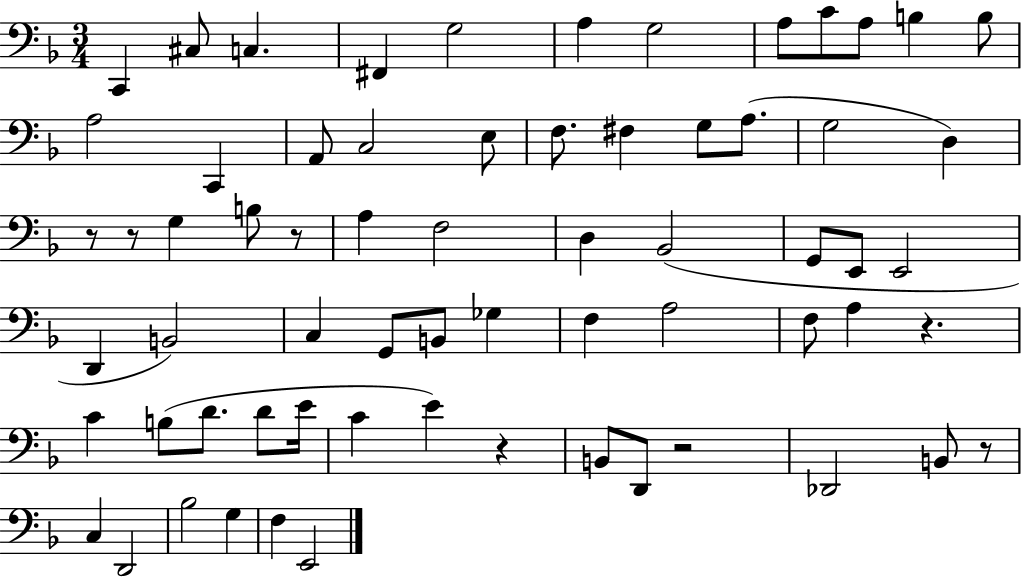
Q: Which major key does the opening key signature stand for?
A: F major